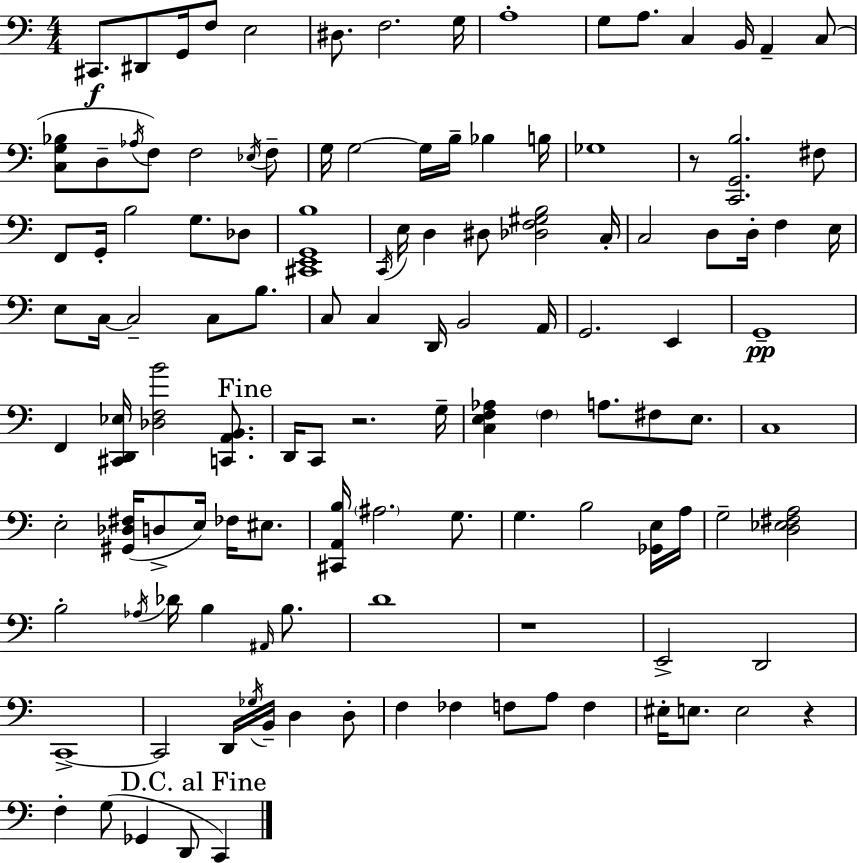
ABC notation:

X:1
T:
M:4/4
L:1/8
K:Am clef=bass
!f!^C,,3/2 ^D,, G,,/2 F, E,4 | ^D,3/2 F,6 G,/2 | .A,8 | G, A,3/2 C,2 B,,/2 !tenuto!A,,2 (C, |
[C,G,_B,] !tenuto!D, {/_A,/2} F,) F,4 {/_E,/2} !tenuto!F, | G,/2 G,4- G,/2 !tenuto!B,/2 _B,2 =B,/2 | _G,8 | z [C,,G,,B,]6 ^F, |
F,, .G,,/2 B,4 G,3/2 _D, | [^C,,E,,G,,B,]8 | {/C,,/2} E,/2 D,2 ^D, [_D,F,^G,B,]4 .C,/2 | C,4 D, .D,/2 F,2 E,/2 |
E, C,/2- !tenuto!C,4 C, B,3/2 | C, C,2 D,,/2 B,,4 A,,/2 | G,,6 E,,2 | !pp!!tenuto!G,,8 |
F,,2 [^C,,D,,_E,]/2 [_D,F,B]4 [=C,,A,,B,,]3/2 "^Fine"| D,,/2 C,, z6 !tenuto!G,/2 | [C,E,F,_A,]2 F,2 =A,3/2 ^F, E,3/2 | C,8 |
.E,4 ([^G,,_D,^F,]/2 !accent!=D, E,/2) _F,/2 ^E,3/2 | [^C,,A,,B,]/2 ^A,6 G,3/2 | G,3 B,4 [_G,,E,]/2 A,/2 | !tenuto!G,4 [D,_E,^F,A,]4 |
.B,4 {/_A,/2} _D/2 B,2 {^A,,/2} B,3/2 | D8 | z8 | !accent!E,,4 D,,4 |
!accent!C,,8- | C,,4 D,,/2 {/_G,/2} !tenuto!B,,/2 D,2 .D, | F,2 _F,2 =F, A, =F,2 | .^E,/2 =E,3/2 =E,4 z2 |
.F,2 (G, _G,,2 D,, C,,2) "^D.C. al Fine"|]